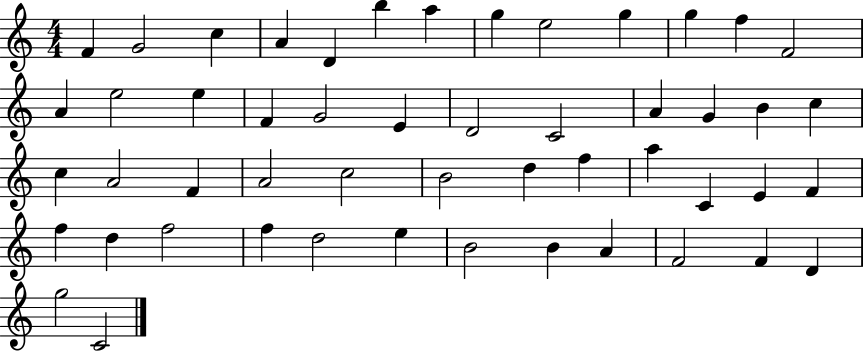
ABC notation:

X:1
T:
M:4/4
L:1/8
K:C
F2 G4 c2 | A2 D2 b2 a2 | g2 e4 g2 | g2 f2 F4 |
A2 e4 e2 | F2 G4 E2 | D4 C4 | A2 G2 B2 c2 |
c2 A4 F2 | A4 c4 | B4 d2 f2 | a2 C2 E2 F2 |
f2 d2 f4 | f2 d4 e2 | B4 B2 A2 | F4 F2 D2 |
g4 C4 |]